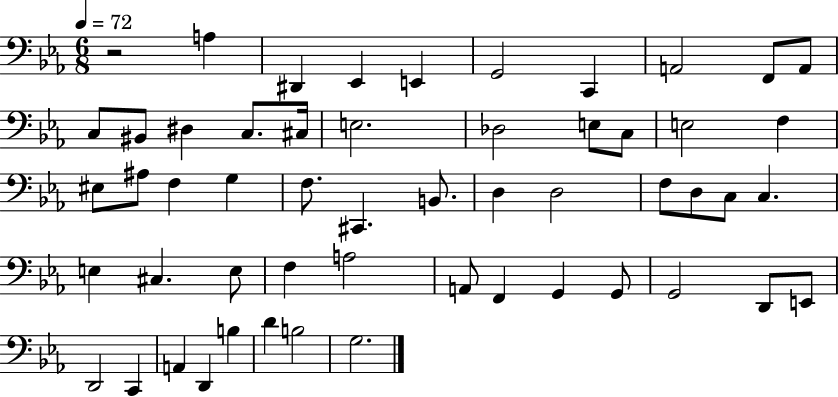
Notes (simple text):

R/h A3/q D#2/q Eb2/q E2/q G2/h C2/q A2/h F2/e A2/e C3/e B#2/e D#3/q C3/e. C#3/s E3/h. Db3/h E3/e C3/e E3/h F3/q E#3/e A#3/e F3/q G3/q F3/e. C#2/q. B2/e. D3/q D3/h F3/e D3/e C3/e C3/q. E3/q C#3/q. E3/e F3/q A3/h A2/e F2/q G2/q G2/e G2/h D2/e E2/e D2/h C2/q A2/q D2/q B3/q D4/q B3/h G3/h.